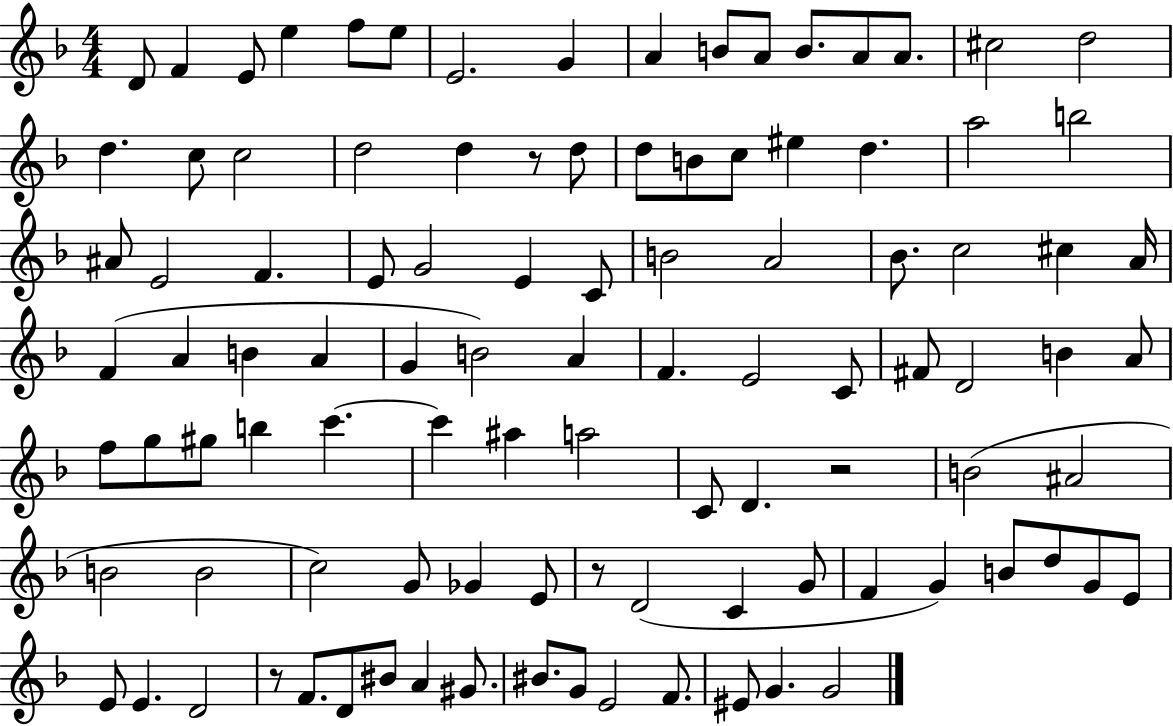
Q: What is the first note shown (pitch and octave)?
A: D4